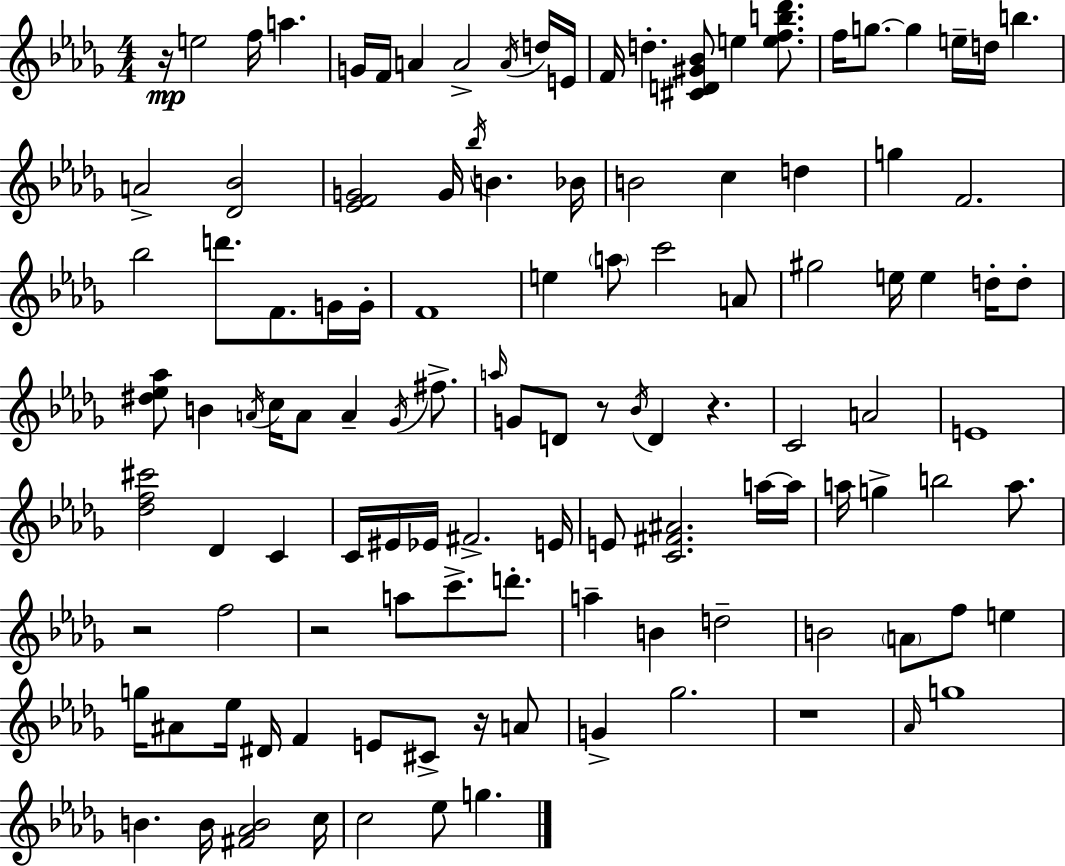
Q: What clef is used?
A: treble